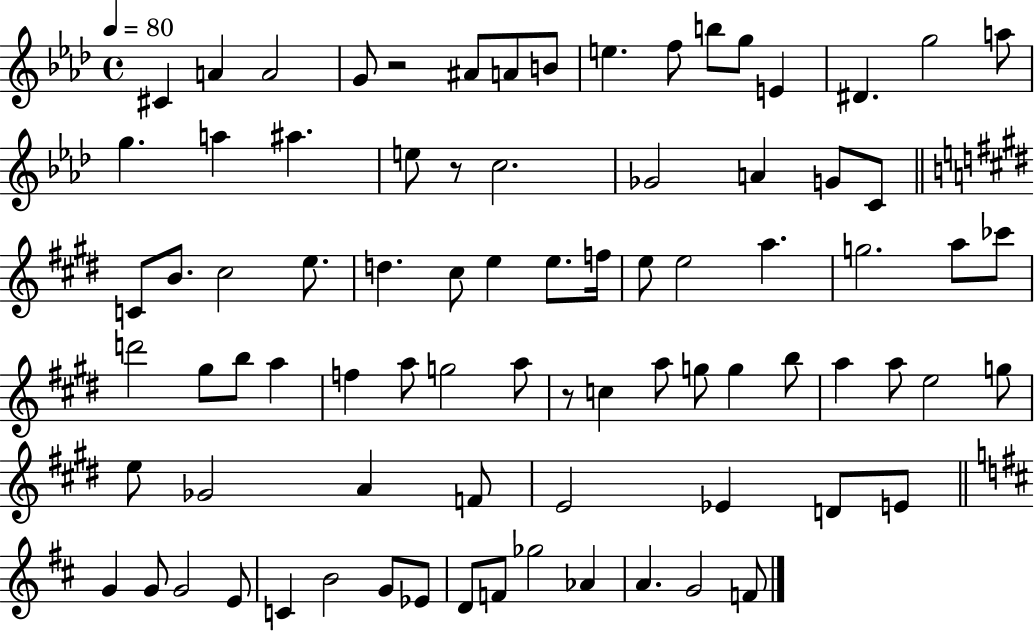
C#4/q A4/q A4/h G4/e R/h A#4/e A4/e B4/e E5/q. F5/e B5/e G5/e E4/q D#4/q. G5/h A5/e G5/q. A5/q A#5/q. E5/e R/e C5/h. Gb4/h A4/q G4/e C4/e C4/e B4/e. C#5/h E5/e. D5/q. C#5/e E5/q E5/e. F5/s E5/e E5/h A5/q. G5/h. A5/e Cb6/e D6/h G#5/e B5/e A5/q F5/q A5/e G5/h A5/e R/e C5/q A5/e G5/e G5/q B5/e A5/q A5/e E5/h G5/e E5/e Gb4/h A4/q F4/e E4/h Eb4/q D4/e E4/e G4/q G4/e G4/h E4/e C4/q B4/h G4/e Eb4/e D4/e F4/e Gb5/h Ab4/q A4/q. G4/h F4/e